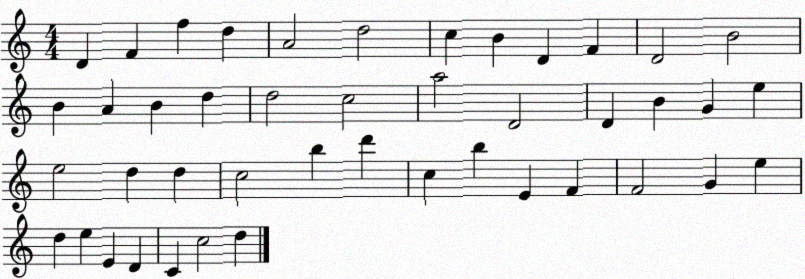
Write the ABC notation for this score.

X:1
T:
M:4/4
L:1/8
K:C
D2 F2 f2 d2 | A4 d4 | c2 B2 D2 F2 | D4 B4 |
B2 A2 B2 d2 | d4 c4 | a4 D4 | D2 B2 G2 e2 |
e4 d2 d2 | c4 b2 d'2 | c2 b2 E2 F2 | F4 G2 e2 |
d2 e2 E2 D2 | C2 c4 d2 |]